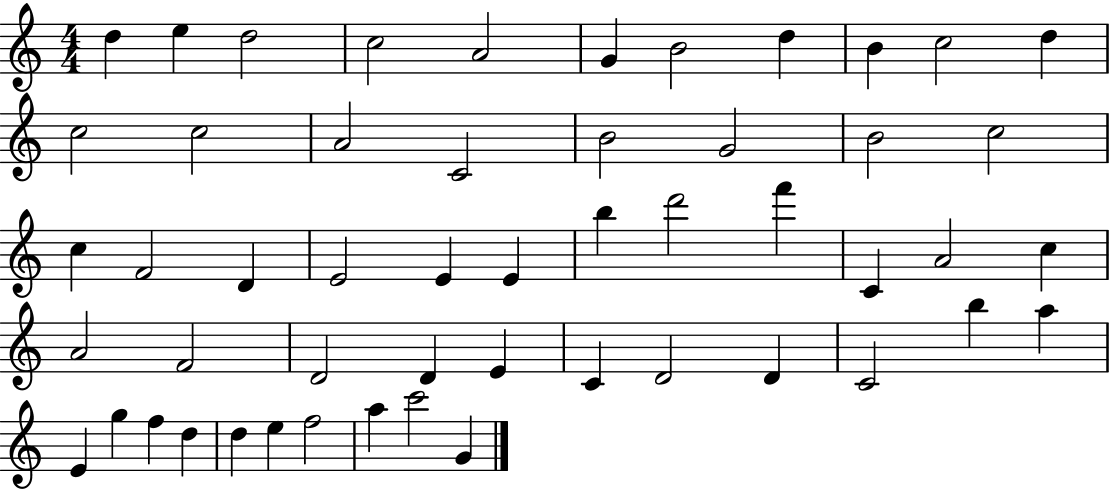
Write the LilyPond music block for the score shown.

{
  \clef treble
  \numericTimeSignature
  \time 4/4
  \key c \major
  d''4 e''4 d''2 | c''2 a'2 | g'4 b'2 d''4 | b'4 c''2 d''4 | \break c''2 c''2 | a'2 c'2 | b'2 g'2 | b'2 c''2 | \break c''4 f'2 d'4 | e'2 e'4 e'4 | b''4 d'''2 f'''4 | c'4 a'2 c''4 | \break a'2 f'2 | d'2 d'4 e'4 | c'4 d'2 d'4 | c'2 b''4 a''4 | \break e'4 g''4 f''4 d''4 | d''4 e''4 f''2 | a''4 c'''2 g'4 | \bar "|."
}